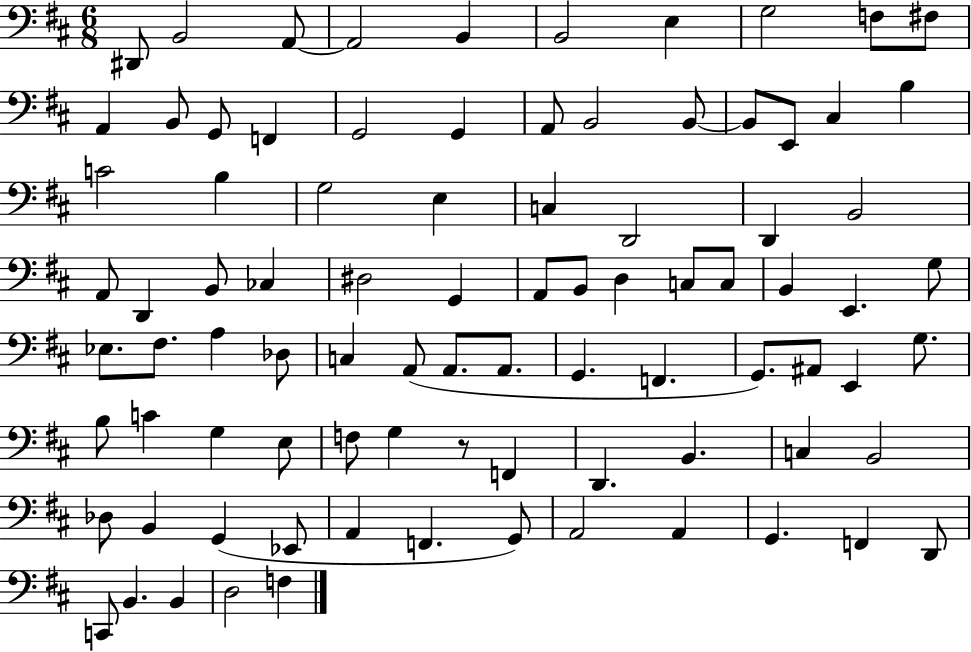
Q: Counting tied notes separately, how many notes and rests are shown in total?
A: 88